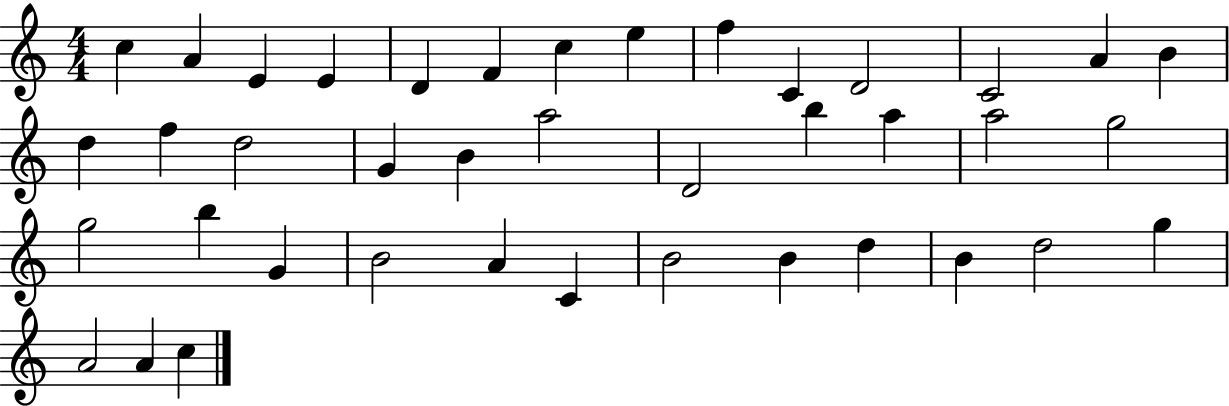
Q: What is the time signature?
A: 4/4